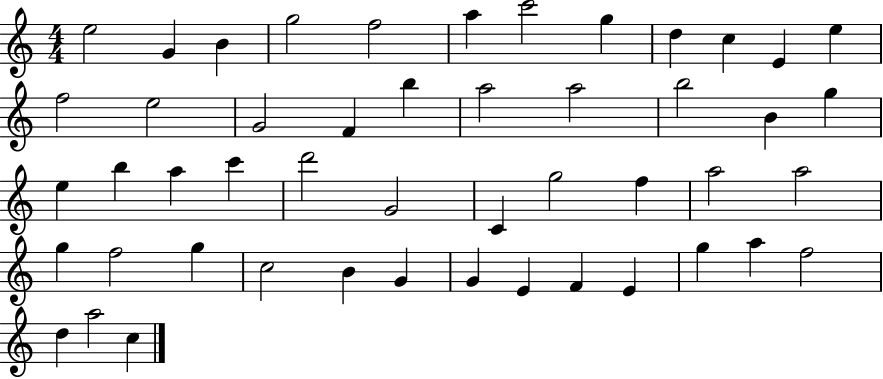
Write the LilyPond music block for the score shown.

{
  \clef treble
  \numericTimeSignature
  \time 4/4
  \key c \major
  e''2 g'4 b'4 | g''2 f''2 | a''4 c'''2 g''4 | d''4 c''4 e'4 e''4 | \break f''2 e''2 | g'2 f'4 b''4 | a''2 a''2 | b''2 b'4 g''4 | \break e''4 b''4 a''4 c'''4 | d'''2 g'2 | c'4 g''2 f''4 | a''2 a''2 | \break g''4 f''2 g''4 | c''2 b'4 g'4 | g'4 e'4 f'4 e'4 | g''4 a''4 f''2 | \break d''4 a''2 c''4 | \bar "|."
}